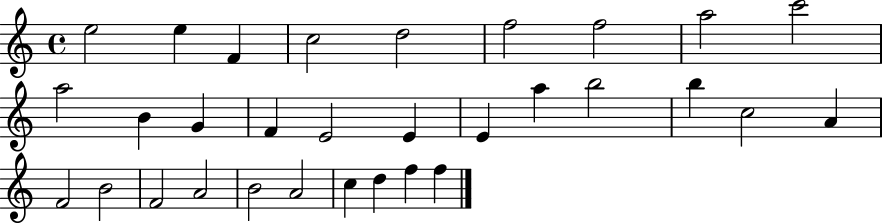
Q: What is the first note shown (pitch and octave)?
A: E5